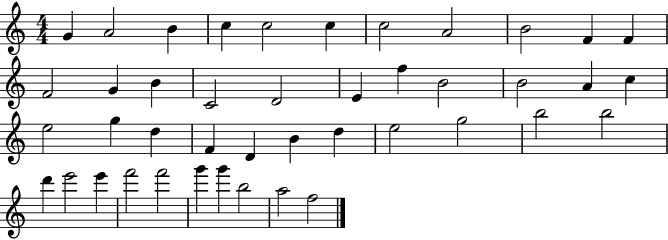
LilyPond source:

{
  \clef treble
  \numericTimeSignature
  \time 4/4
  \key c \major
  g'4 a'2 b'4 | c''4 c''2 c''4 | c''2 a'2 | b'2 f'4 f'4 | \break f'2 g'4 b'4 | c'2 d'2 | e'4 f''4 b'2 | b'2 a'4 c''4 | \break e''2 g''4 d''4 | f'4 d'4 b'4 d''4 | e''2 g''2 | b''2 b''2 | \break d'''4 e'''2 e'''4 | f'''2 f'''2 | g'''4 g'''4 b''2 | a''2 f''2 | \break \bar "|."
}